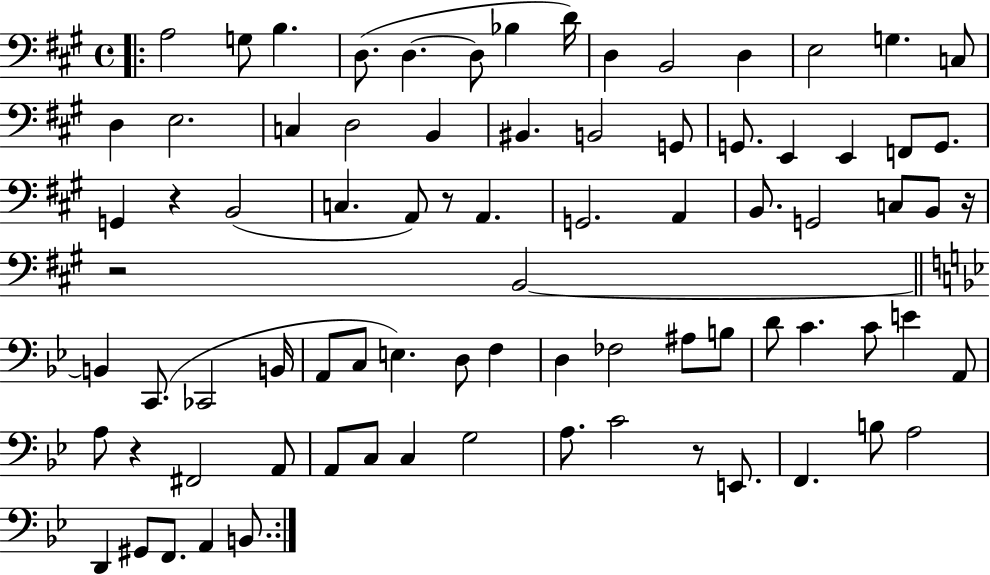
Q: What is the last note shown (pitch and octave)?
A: B2